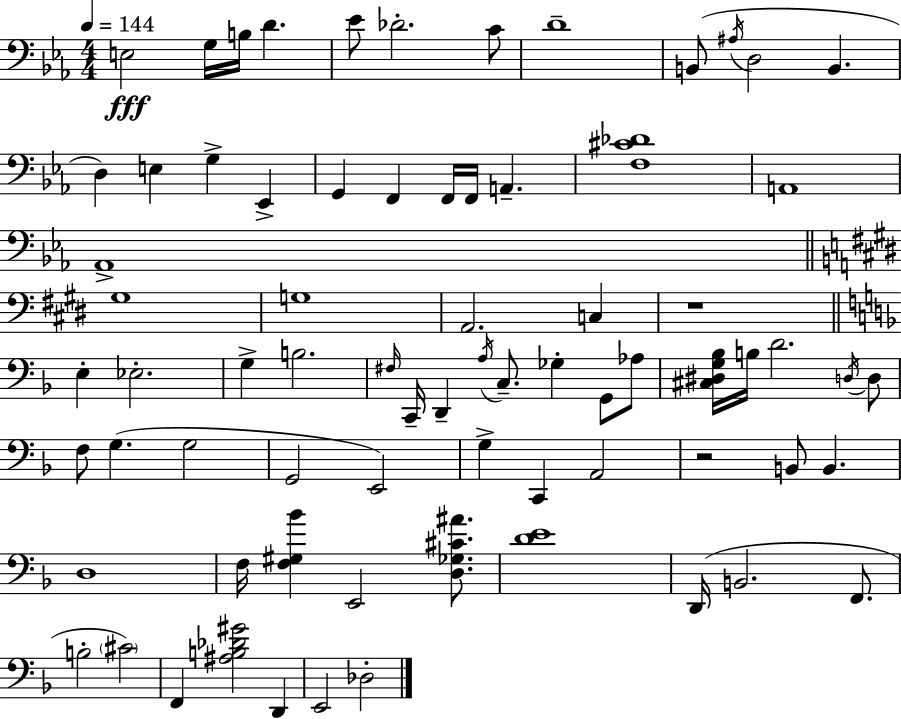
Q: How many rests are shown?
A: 2